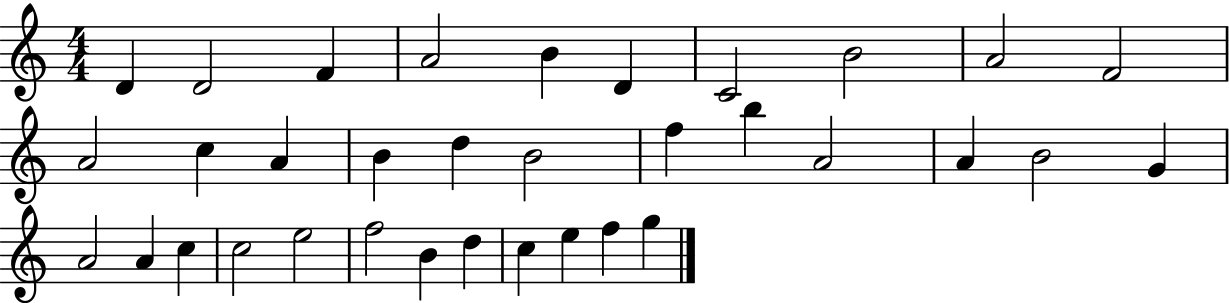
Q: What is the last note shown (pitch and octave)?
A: G5